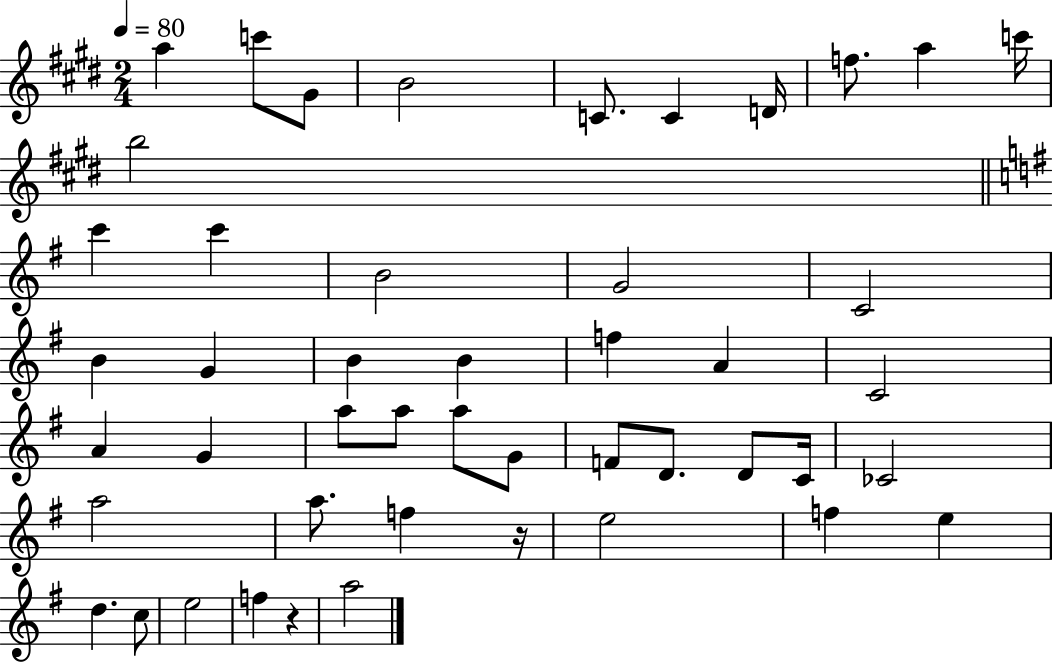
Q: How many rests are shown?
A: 2